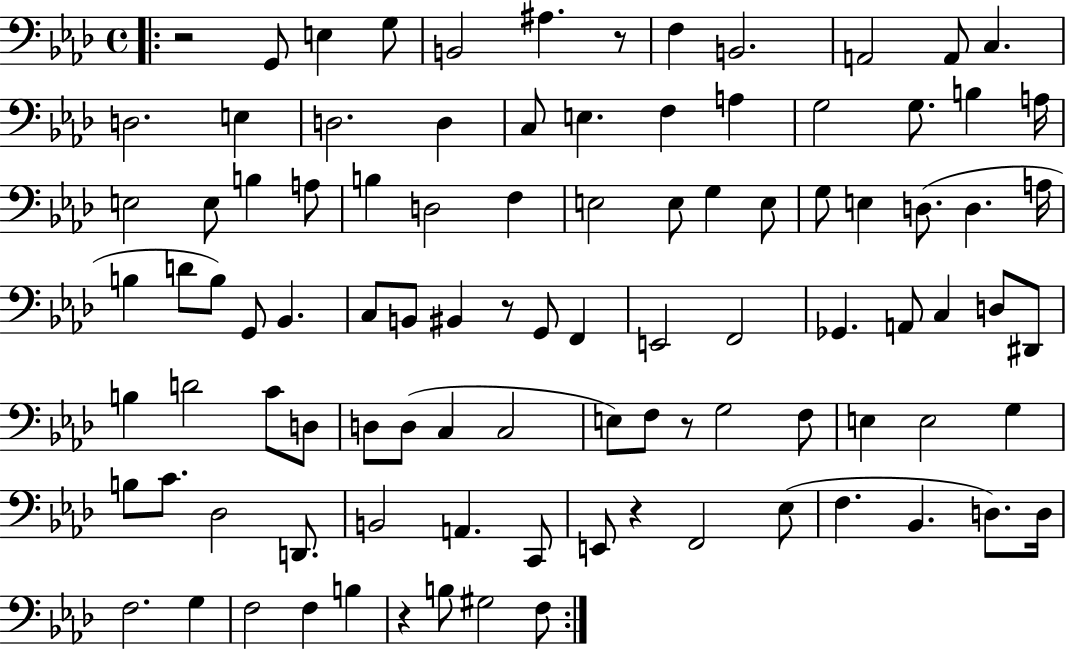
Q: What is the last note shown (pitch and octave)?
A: F3